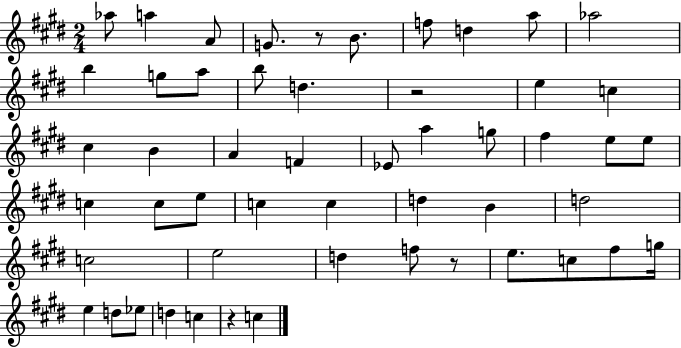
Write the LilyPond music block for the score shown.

{
  \clef treble
  \numericTimeSignature
  \time 2/4
  \key e \major
  aes''8 a''4 a'8 | g'8. r8 b'8. | f''8 d''4 a''8 | aes''2 | \break b''4 g''8 a''8 | b''8 d''4. | r2 | e''4 c''4 | \break cis''4 b'4 | a'4 f'4 | ees'8 a''4 g''8 | fis''4 e''8 e''8 | \break c''4 c''8 e''8 | c''4 c''4 | d''4 b'4 | d''2 | \break c''2 | e''2 | d''4 f''8 r8 | e''8. c''8 fis''8 g''16 | \break e''4 d''8 ees''8 | d''4 c''4 | r4 c''4 | \bar "|."
}